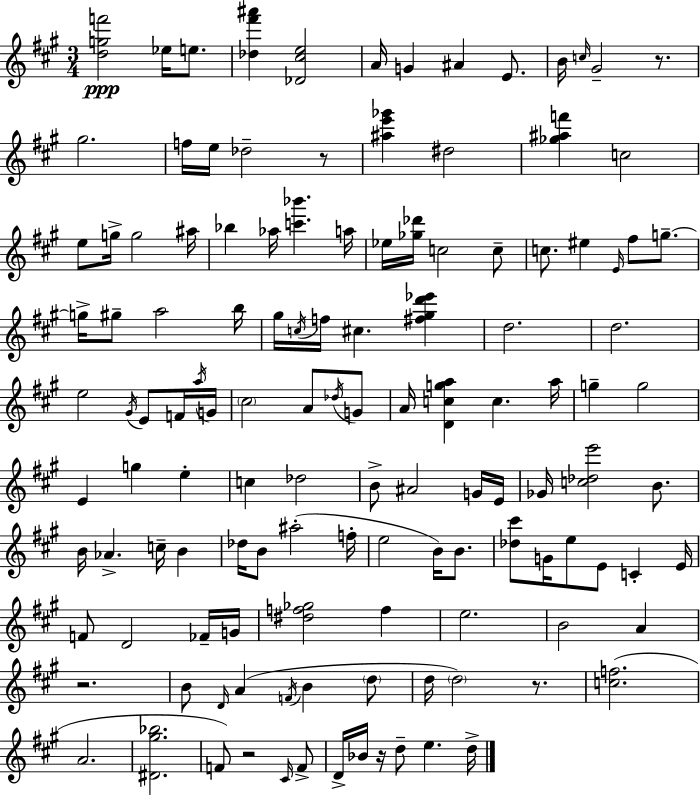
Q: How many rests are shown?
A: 6